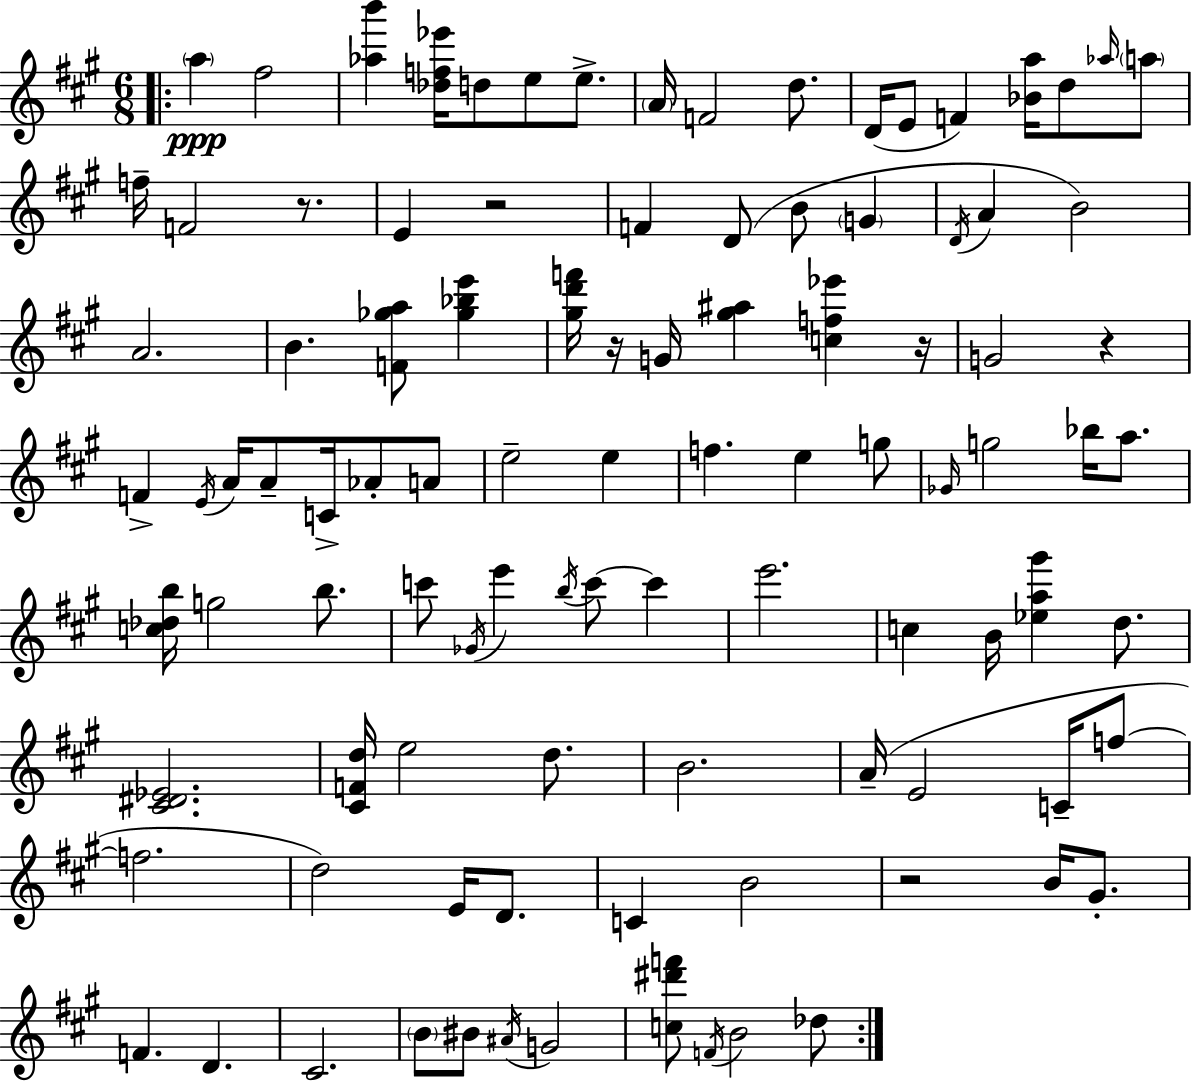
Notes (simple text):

A5/q F#5/h [Ab5,B6]/q [Db5,F5,Eb6]/s D5/e E5/e E5/e. A4/s F4/h D5/e. D4/s E4/e F4/q [Bb4,A5]/s D5/e {Ab5/s} A5/e F5/s F4/h R/e. E4/q R/h F4/q D4/e B4/e G4/q {D4/s} A4/q B4/h A4/h. B4/q. [F4,Gb5,A5]/e [Gb5,Bb5,E6]/q [G#5,D6,F6]/s R/s G4/s [G#5,A#5]/q [C5,F5,Eb6]/q R/s G4/h R/q F4/q {E4/s} A4/s A4/e C4/s Ab4/e A4/e E5/h E5/q F5/q. E5/q G5/e {Gb4/s} G5/h Bb5/s A5/e. [C5,Db5,B5]/s G5/h B5/e. C6/e {Gb4/s} E6/q {B5/s} C6/e C6/q E6/h. C5/q B4/s [Eb5,A5,G#6]/q D5/e. [C#4,D#4,Eb4]/h. [C#4,F4,D5]/s E5/h D5/e. B4/h. A4/s E4/h C4/s F5/e F5/h. D5/h E4/s D4/e. C4/q B4/h R/h B4/s G#4/e. F4/q. D4/q. C#4/h. B4/e B#4/e {A#4/s} G4/h [C5,D#6,F6]/e {F4/s} B4/h Db5/e